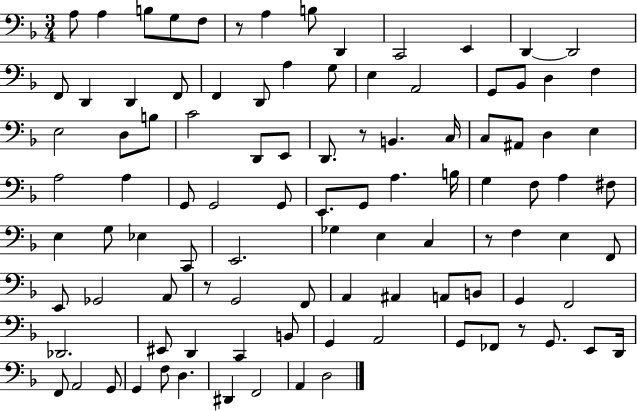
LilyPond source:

{
  \clef bass
  \numericTimeSignature
  \time 3/4
  \key f \major
  a8 a4 b8 g8 f8 | r8 a4 b8 d,4 | c,2 e,4 | d,4~ d,2 | \break f,8 d,4 d,4 f,8 | f,4 d,8 a4 g8 | e4 a,2 | g,8 bes,8 d4 f4 | \break e2 d8 b8 | c'2 d,8 e,8 | d,8. r8 b,4. c16 | c8 ais,8 d4 e4 | \break a2 a4 | g,8 g,2 g,8 | e,8. g,8 a4. b16 | g4 f8 a4 fis8 | \break e4 g8 ees4 c,8 | e,2. | ges4 e4 c4 | r8 f4 e4 f,8 | \break e,8 ges,2 a,8 | r8 g,2 f,8 | a,4 ais,4 a,8 b,8 | g,4 f,2 | \break des,2. | eis,8 d,4 c,4 b,8 | g,4 a,2 | g,8 fes,8 r8 g,8. e,8 d,16 | \break f,8 a,2 g,8 | g,4 f8 d4. | dis,4 f,2 | a,4 d2 | \break \bar "|."
}